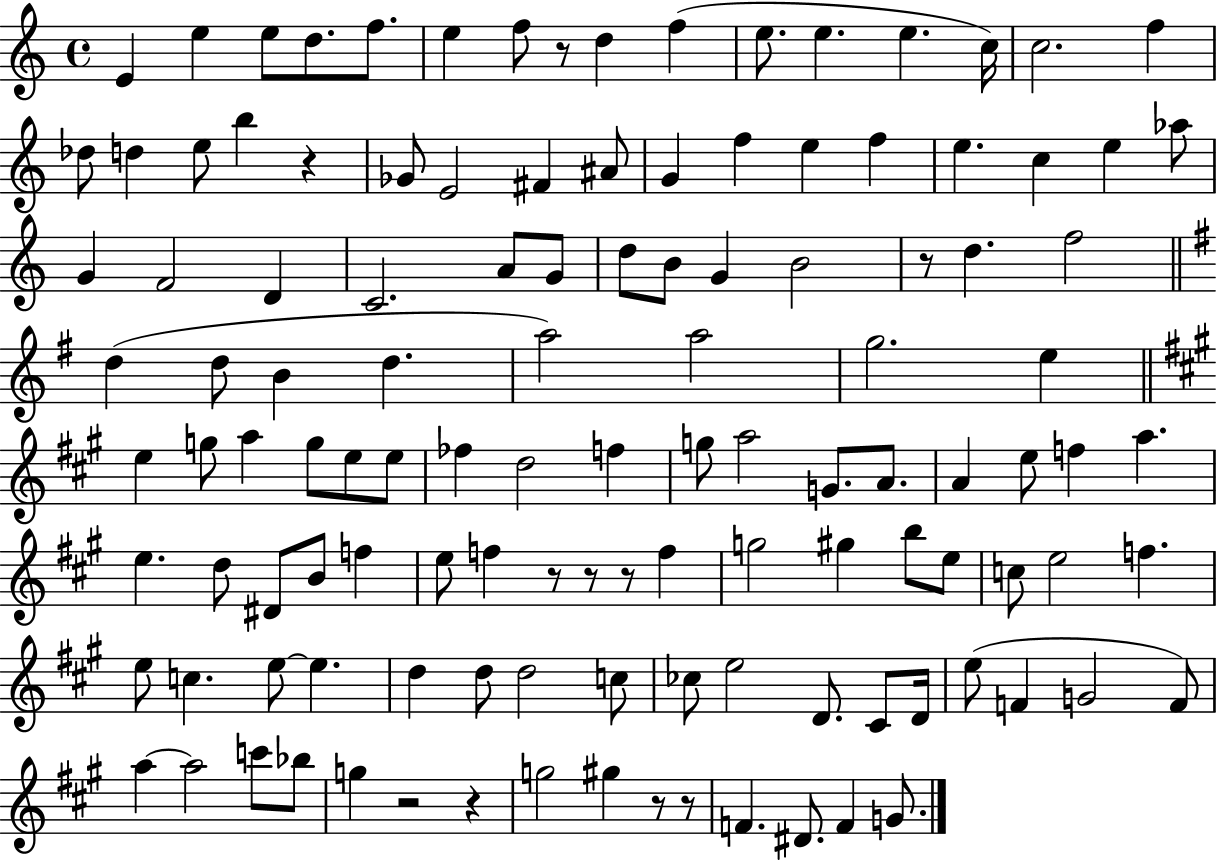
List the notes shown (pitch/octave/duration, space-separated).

E4/q E5/q E5/e D5/e. F5/e. E5/q F5/e R/e D5/q F5/q E5/e. E5/q. E5/q. C5/s C5/h. F5/q Db5/e D5/q E5/e B5/q R/q Gb4/e E4/h F#4/q A#4/e G4/q F5/q E5/q F5/q E5/q. C5/q E5/q Ab5/e G4/q F4/h D4/q C4/h. A4/e G4/e D5/e B4/e G4/q B4/h R/e D5/q. F5/h D5/q D5/e B4/q D5/q. A5/h A5/h G5/h. E5/q E5/q G5/e A5/q G5/e E5/e E5/e Fb5/q D5/h F5/q G5/e A5/h G4/e. A4/e. A4/q E5/e F5/q A5/q. E5/q. D5/e D#4/e B4/e F5/q E5/e F5/q R/e R/e R/e F5/q G5/h G#5/q B5/e E5/e C5/e E5/h F5/q. E5/e C5/q. E5/e E5/q. D5/q D5/e D5/h C5/e Cb5/e E5/h D4/e. C#4/e D4/s E5/e F4/q G4/h F4/e A5/q A5/h C6/e Bb5/e G5/q R/h R/q G5/h G#5/q R/e R/e F4/q. D#4/e. F4/q G4/e.